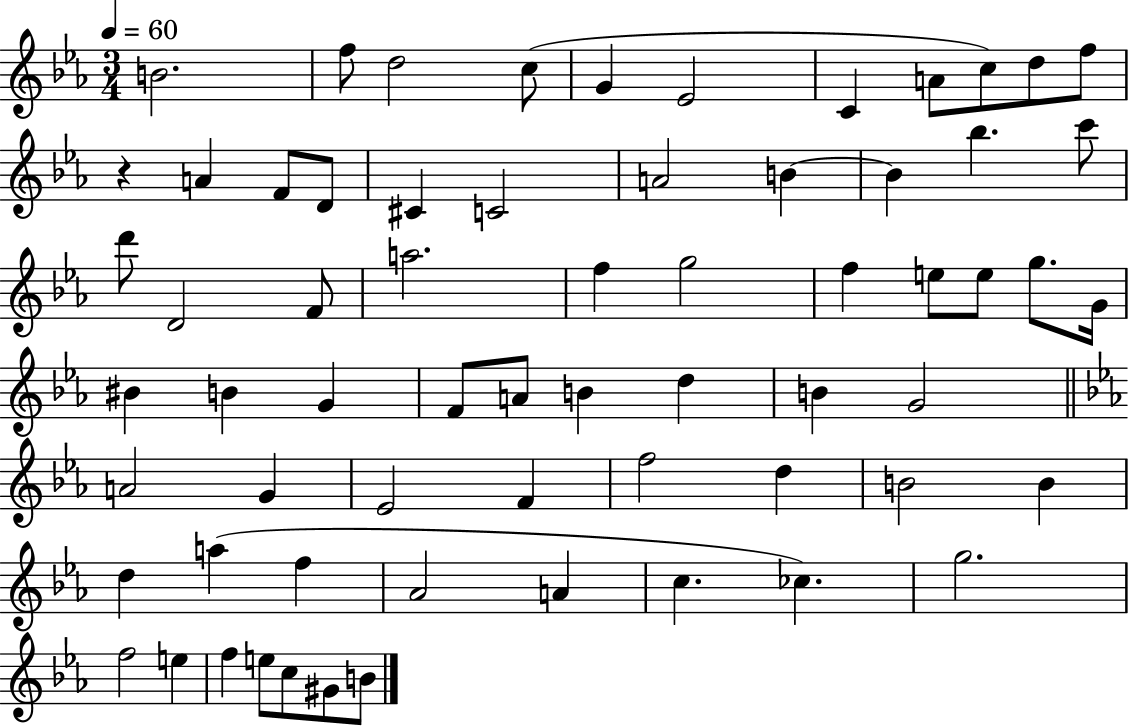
{
  \clef treble
  \numericTimeSignature
  \time 3/4
  \key ees \major
  \tempo 4 = 60
  b'2. | f''8 d''2 c''8( | g'4 ees'2 | c'4 a'8 c''8) d''8 f''8 | \break r4 a'4 f'8 d'8 | cis'4 c'2 | a'2 b'4~ | b'4 bes''4. c'''8 | \break d'''8 d'2 f'8 | a''2. | f''4 g''2 | f''4 e''8 e''8 g''8. g'16 | \break bis'4 b'4 g'4 | f'8 a'8 b'4 d''4 | b'4 g'2 | \bar "||" \break \key ees \major a'2 g'4 | ees'2 f'4 | f''2 d''4 | b'2 b'4 | \break d''4 a''4( f''4 | aes'2 a'4 | c''4. ces''4.) | g''2. | \break f''2 e''4 | f''4 e''8 c''8 gis'8 b'8 | \bar "|."
}